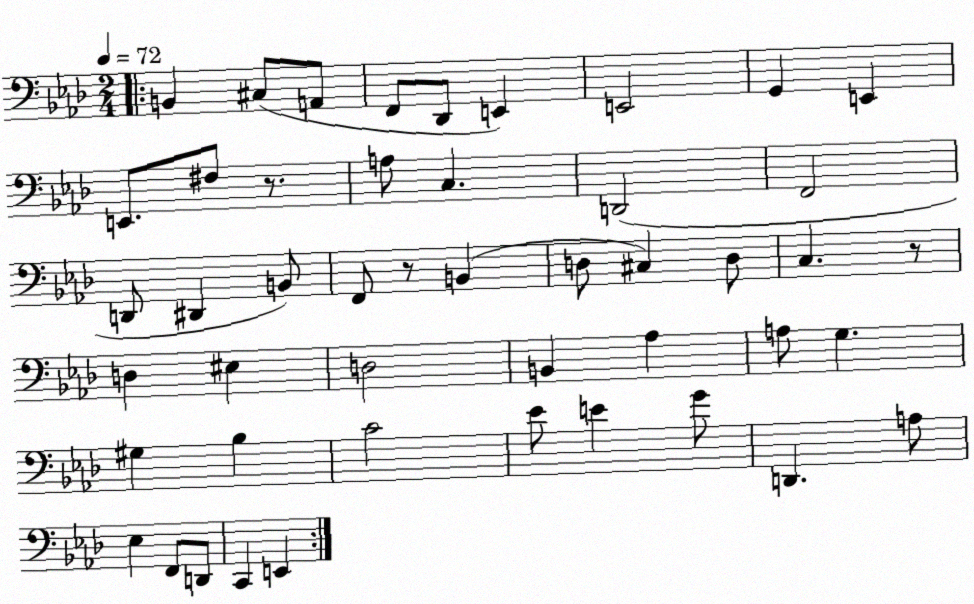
X:1
T:
M:2/4
L:1/8
Q:1/4=72
K:Ab clef=bass
|: =B,,2 (^C, =A,, | F,, D,, =E,,2) | =E,,4 | G,,2 =E,,2 |
=E,,3/2 ^F, z3/2 | =A, C,3 | (=D,,4 | F,,4 |
=D,, ^D,,2 =B,,) | F,, z (=B,,2 | =D, ^C,2) =D, | C,3 z |
=D,2 ^E,2 | =D,4 | =B,,2 A,2 | =A, G,3 |
^G,2 B,2 | C4 | E =E2 G | =D,,3 =A, |
E,2 F,, =D,, | C,,2 =E,,2 :|